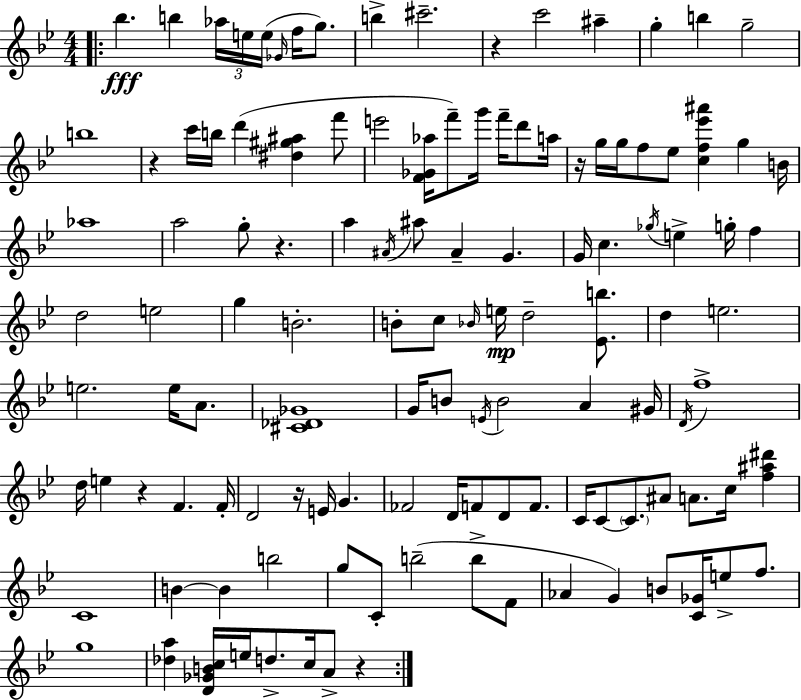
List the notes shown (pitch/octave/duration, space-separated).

Bb5/q. B5/q 3(Ab5/s E5/s E5/s) {Gb4/s} F5/s G5/e. B5/q C#6/h. R/q C6/h A#5/q G5/q B5/q G5/h B5/w R/q C6/s B5/s D6/q [D#5,G#5,A#5]/q F6/e E6/h [F4,Gb4,Ab5]/s F6/e G6/s F6/s D6/e A5/s R/s G5/s G5/s F5/e Eb5/e [C5,F5,Eb6,A#6]/q G5/q B4/s Ab5/w A5/h G5/e R/q. A5/q {A#4/s} A#5/e A#4/q G4/q. G4/s C5/q. {Gb5/s} E5/q G5/s F5/q D5/h E5/h G5/q B4/h. B4/e C5/e {Bb4/s} E5/s D5/h [Eb4,B5]/e. D5/q E5/h. E5/h. E5/s A4/e. [C#4,Db4,Gb4]/w G4/s B4/e {E4/s} B4/h A4/q G#4/s {D4/s} F5/w D5/s E5/q R/q F4/q. F4/s D4/h R/s E4/s G4/q. Fb4/h D4/s F4/e D4/e F4/e. C4/s C4/e C4/e. A#4/e A4/e. C5/s [F5,A#5,D#6]/q C4/w B4/q B4/q B5/h G5/e C4/e B5/h B5/e F4/e Ab4/q G4/q B4/e [C4,Gb4]/s E5/e F5/e. G5/w [Db5,A5]/q [D4,Gb4,B4,C5]/s E5/s D5/e. C5/s A4/e R/q